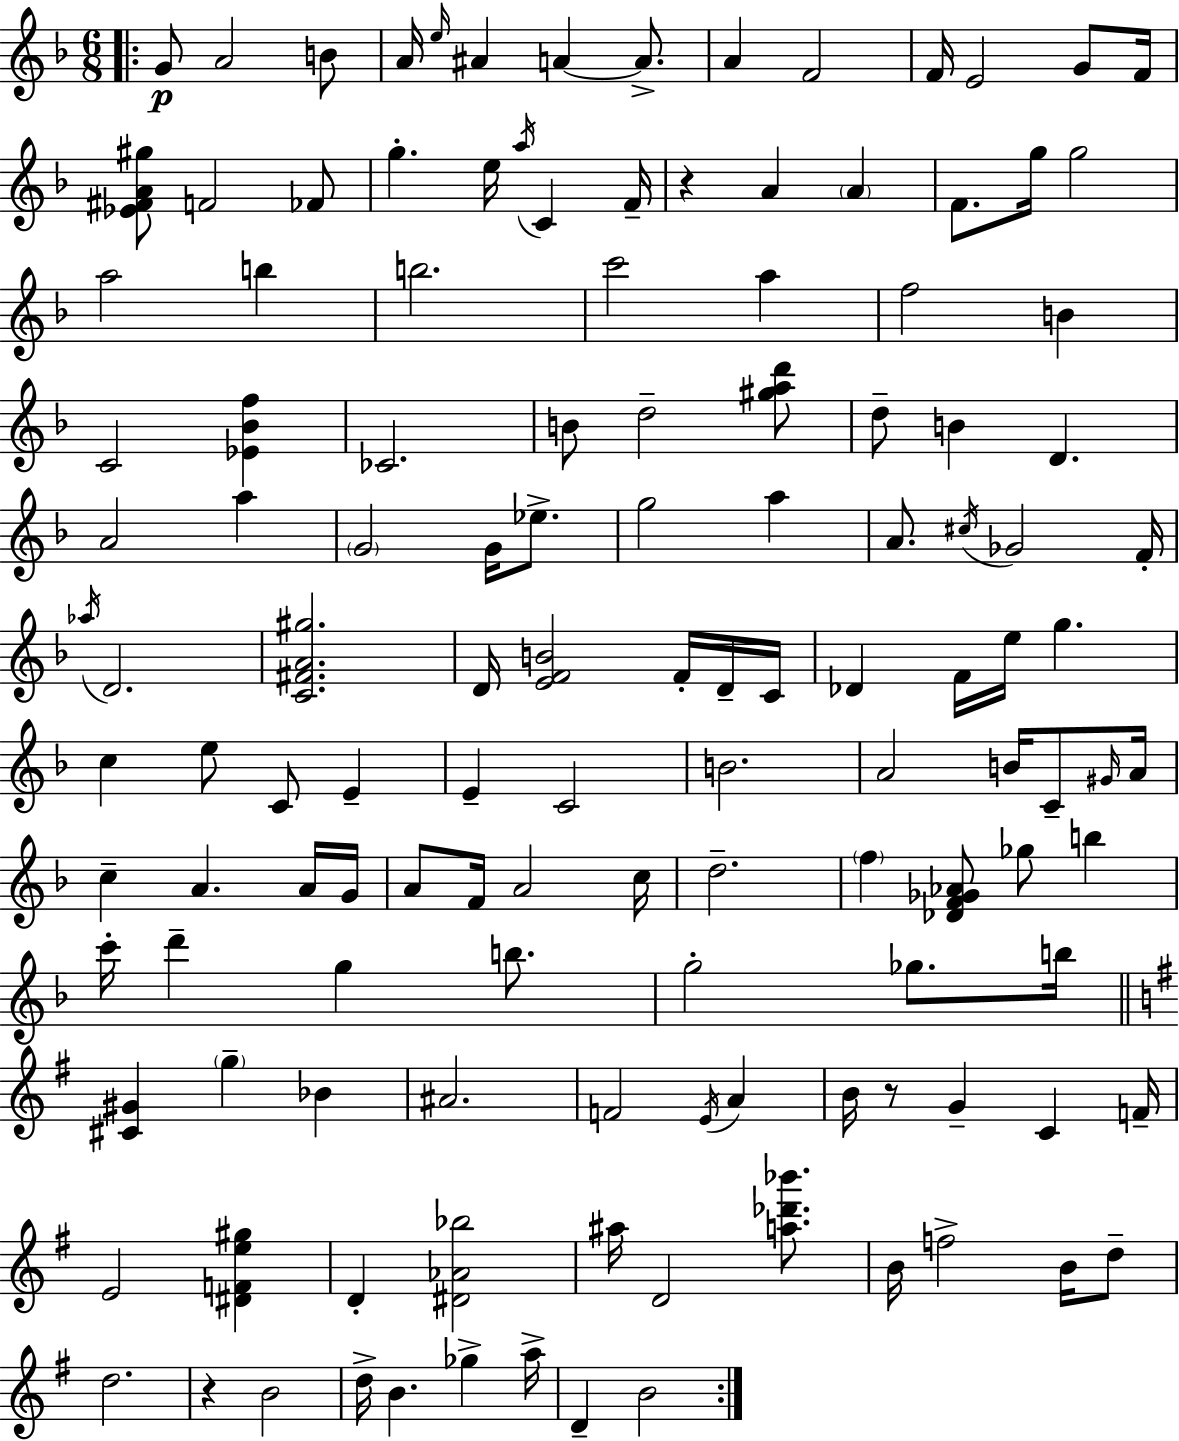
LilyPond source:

{
  \clef treble
  \numericTimeSignature
  \time 6/8
  \key d \minor
  \repeat volta 2 { \bar ".|:" g'8\p a'2 b'8 | a'16 \grace { e''16 } ais'4 a'4~ a'8.-> | a'4 f'2 | f'16 e'2 g'8 f'16 | \break <ees' fis' a' gis''>8 f'2 fes'8 | g''4.-. e''16 \acciaccatura { a''16 } c'4 f'16-- | r4 a'4 \parenthesize a'4 | f'8. g''16 g''2 | \break a''2 b''4 | b''2. | c'''2 a''4 | f''2 b'4 | \break c'2 <ees' bes' f''>4 | ces'2. | b'8 d''2-- <gis'' a'' d'''>8 | d''8-- b'4 d'4. | \break a'2 a''4 | \parenthesize g'2 g'16 ees''8.-> | g''2 a''4 | a'8. \acciaccatura { cis''16 } ges'2 f'16-. | \break \acciaccatura { aes''16 } d'2. | <c' fis' a' gis''>2. | d'16 <e' f' b'>2 f'16-. d'16-- c'16 | des'4 f'16 e''16 g''4. | \break c''4 e''8 c'8 e'4-- | e'4-- c'2 | b'2. | a'2 b'16 c'8-- \grace { gis'16 } a'16 | \break c''4-- a'4. a'16 g'16 | a'8 f'16 a'2 c''16 | d''2.-- | \parenthesize f''4 <des' f' ges' aes'>8 ges''8 b''4 | \break c'''16-. d'''4-- g''4 b''8. | g''2-. ges''8. b''16 | \bar "||" \break \key g \major <cis' gis'>4 \parenthesize g''4-- bes'4 | ais'2. | f'2 \acciaccatura { e'16 } a'4 | b'16 r8 g'4-- c'4 f'16-- | \break e'2 <dis' f' e'' gis''>4 | d'4-. <dis' aes' bes''>2 | ais''16 d'2 <a'' des''' bes'''>8. | b'16 f''2-> b'16 d''8-- | \break d''2. | r4 b'2 | d''16-> b'4. ges''4-> a''16-> | d'4-- b'2 | \break }
}